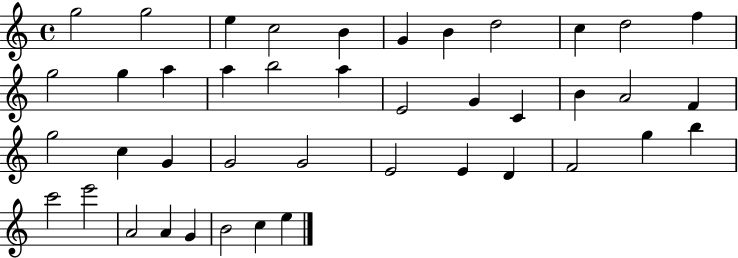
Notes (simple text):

G5/h G5/h E5/q C5/h B4/q G4/q B4/q D5/h C5/q D5/h F5/q G5/h G5/q A5/q A5/q B5/h A5/q E4/h G4/q C4/q B4/q A4/h F4/q G5/h C5/q G4/q G4/h G4/h E4/h E4/q D4/q F4/h G5/q B5/q C6/h E6/h A4/h A4/q G4/q B4/h C5/q E5/q